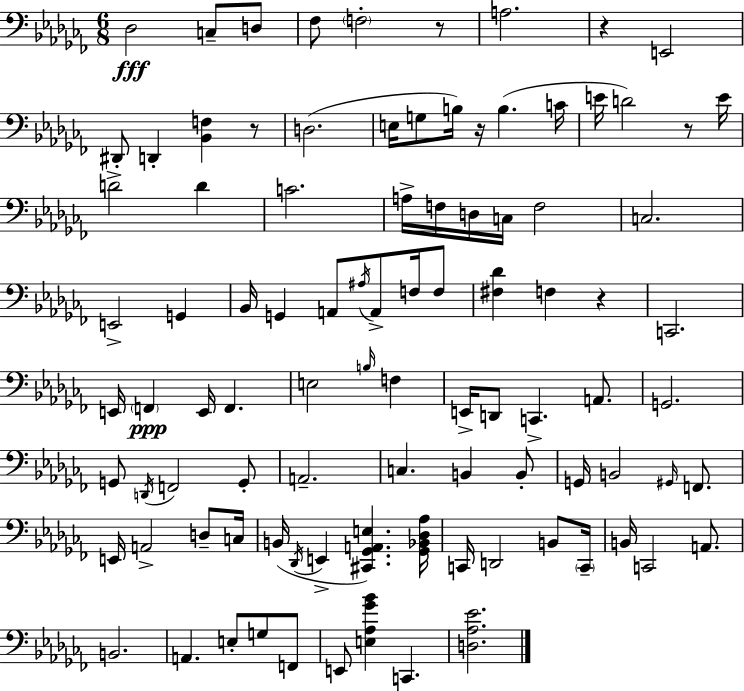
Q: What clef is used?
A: bass